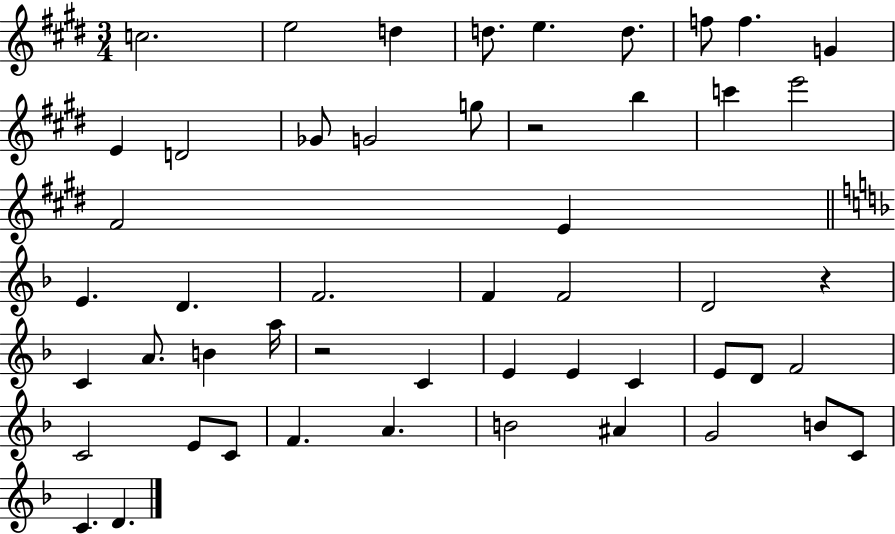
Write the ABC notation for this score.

X:1
T:
M:3/4
L:1/8
K:E
=c6 | e4 =d2 | =d3/2 e3 =d3/2 | =f =f3 =G2 |
E2 =D4 | _G =G4 =g | z4 b2 | =c'2 e'4 |
F4 E2 ||
K:F
E3 D3 | F6 | F2 F4 | D4 z2 |
C2 A3/2 =B2 a/2 | z4 C2 | E2 E2 C2 | E D F4 |
C4 E C | F3 A3 | =B4 ^A2 | G4 =B C |
C3 D3 |]